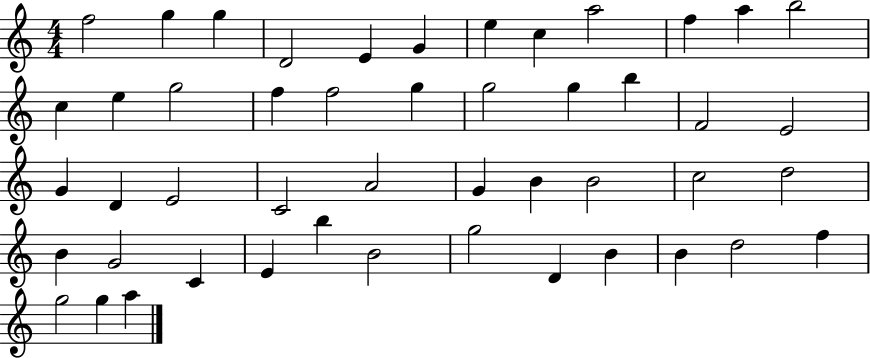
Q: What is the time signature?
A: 4/4